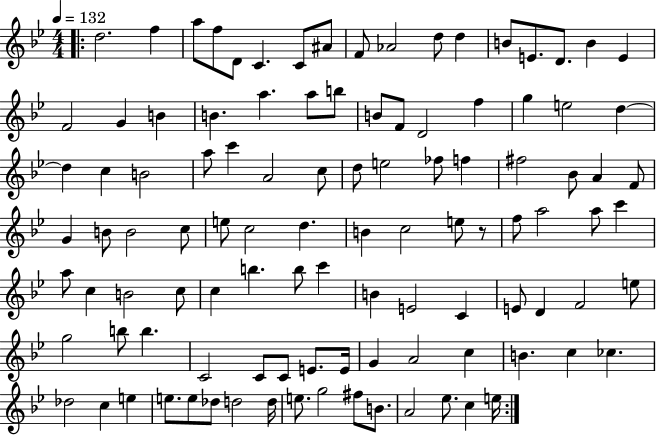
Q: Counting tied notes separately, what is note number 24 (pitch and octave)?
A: B5